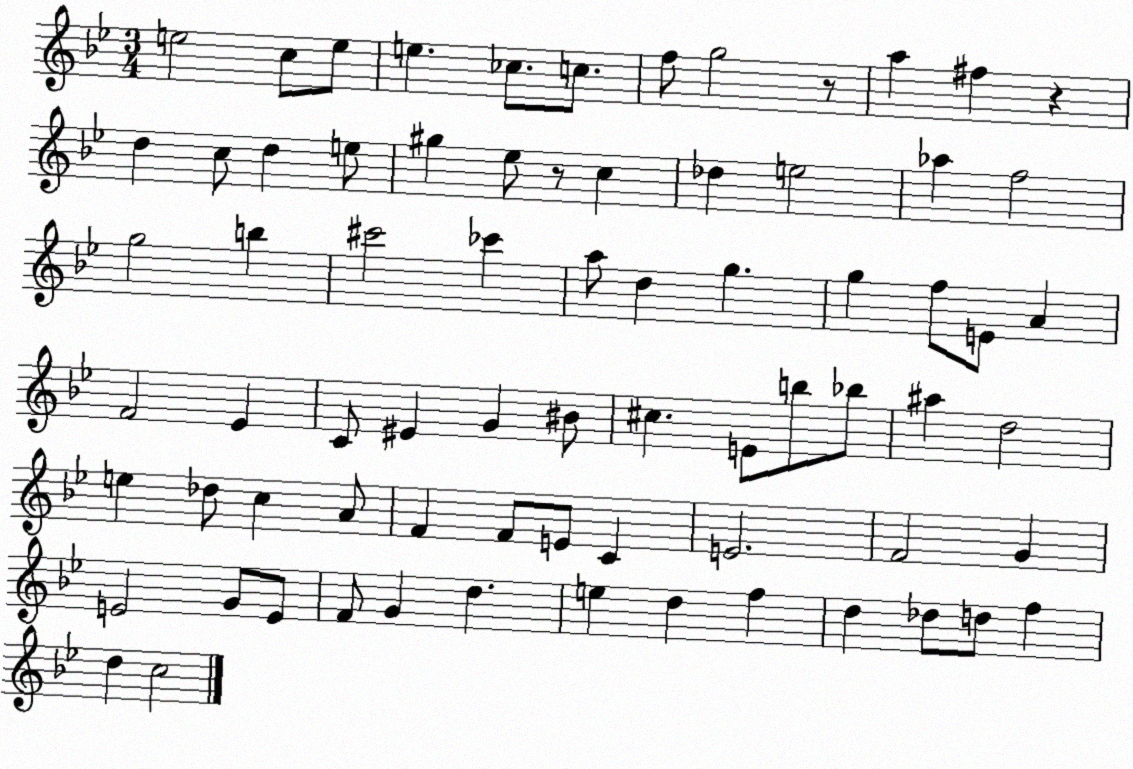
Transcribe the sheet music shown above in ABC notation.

X:1
T:
M:3/4
L:1/8
K:Bb
=e4 c =e | =e3 _c3/2 =c3/2 | f g4 z | a2 ^f2 z2 |
d2 c d2 =e | ^g2 e z c2 | _d2 =e4 | _a2 f4 |
g4 =b2 | ^c'4 _c'2 | a d2 g3 | g2 f =E A2 |
F4 E2 | C ^E2 G2 ^B | ^c3 =E =b _b | ^a2 d4 |
=e2 _d c2 A | F2 F =E C2 | =E6 | F4 G2 |
=E4 G =E | F G2 d3 | =e2 d2 f2 | d2 _d =d f2 |
d2 c4 |]